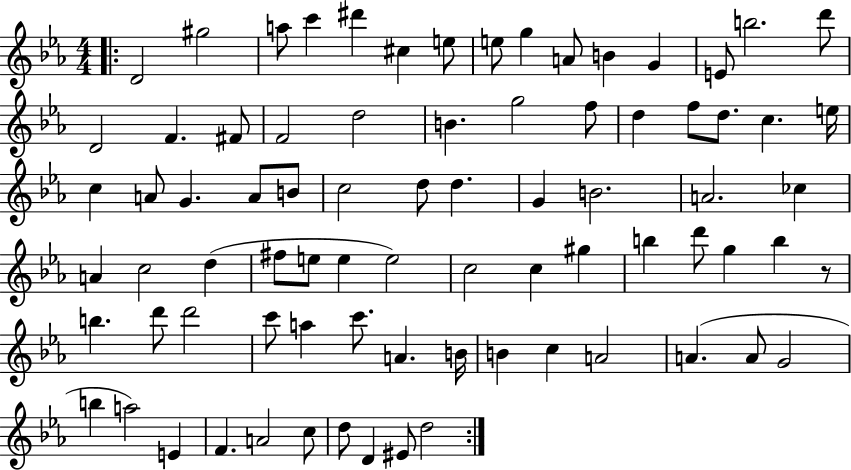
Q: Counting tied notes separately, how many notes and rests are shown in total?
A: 79